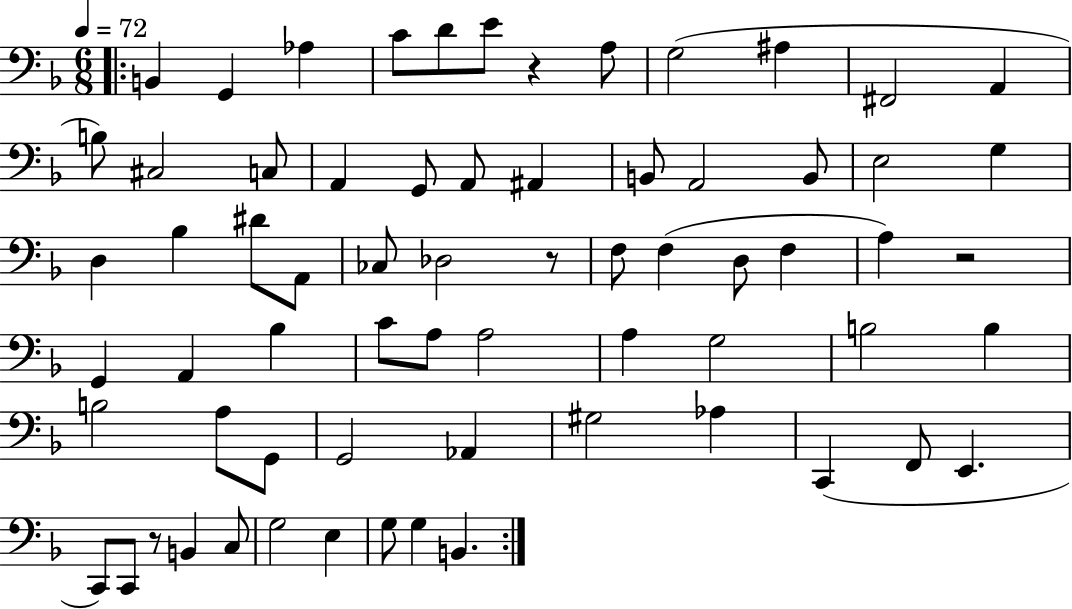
X:1
T:
M:6/8
L:1/8
Q:1/4=72
K:F clef=bass
|: =B,,2 G,,2 _A,2 | C D E z2 A, | (G,4 ^A,2 | ^F,,4 A,,2 |
=B,) ^C,4 =C, | A,,2 G,, A,, ^A,,2 | =B,, A,,4 =B,, | E,4 G,2 |
D,2 B,2 ^D A,, | _C, _D,4 z | F, (F,2 D, F,2 | A,2) z4 |
G,,2 A,,2 B,2 | C A, A,4 | A,2 G,4 | =B,4 =B,2 |
=B,4 A, G,, | G,,4 _A,,2 | ^G,4 _A,2 | (C,,2 F,, E,,3 |
C,,) C,, z =B,,2 C, | G,4 E,2 | G, G,2 =B,,3 :|